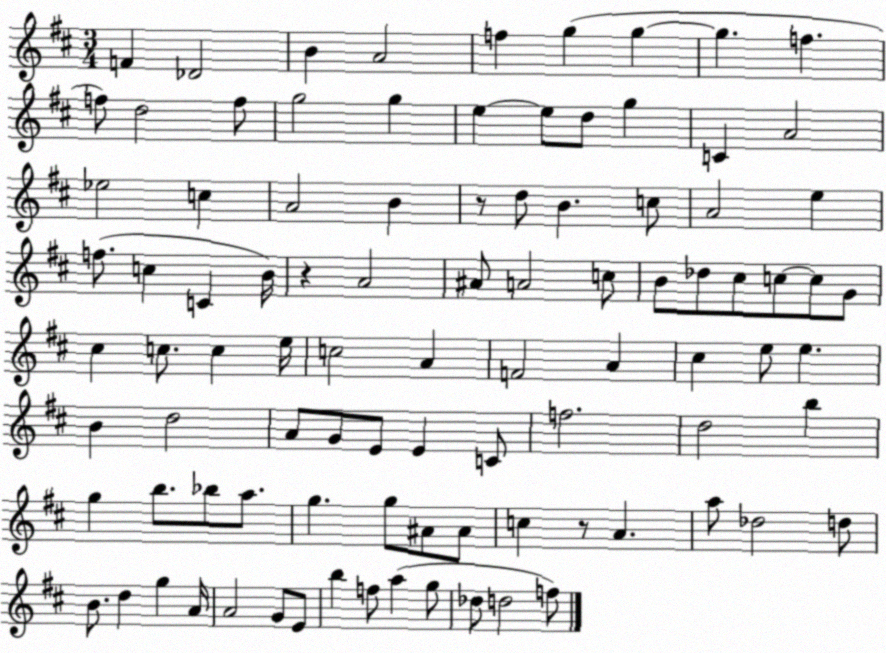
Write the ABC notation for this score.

X:1
T:
M:3/4
L:1/8
K:D
=F2 _D4 | B2 A4 | =f2 (g2 g2- | g3 =f3 |
=f) d4 =f | g4 g2 | e2- e d g2 | =C2 A4 |
_e4 =c2 | A4 B2 | z d B3 =c | A4 e2 |
(=f3/2 =c2 =C2 B/2) | z2 A4 | ^A =A4 =c | B _d c =c- =c G |
c2 =c3/2 =c2 e/2 | =c4 A2 | =F4 A2 | c2 e e3 |
B2 d4 | A G E E2 =C | =f6 | d4 b2 |
g2 b3/2 _b a3/2 | g3 g ^A ^A | =c2 z A3 | a _d4 =d |
B3/2 d2 g2 A/2 | A4 G E | b2 =f (a2 g | _d =d4 =f) |]